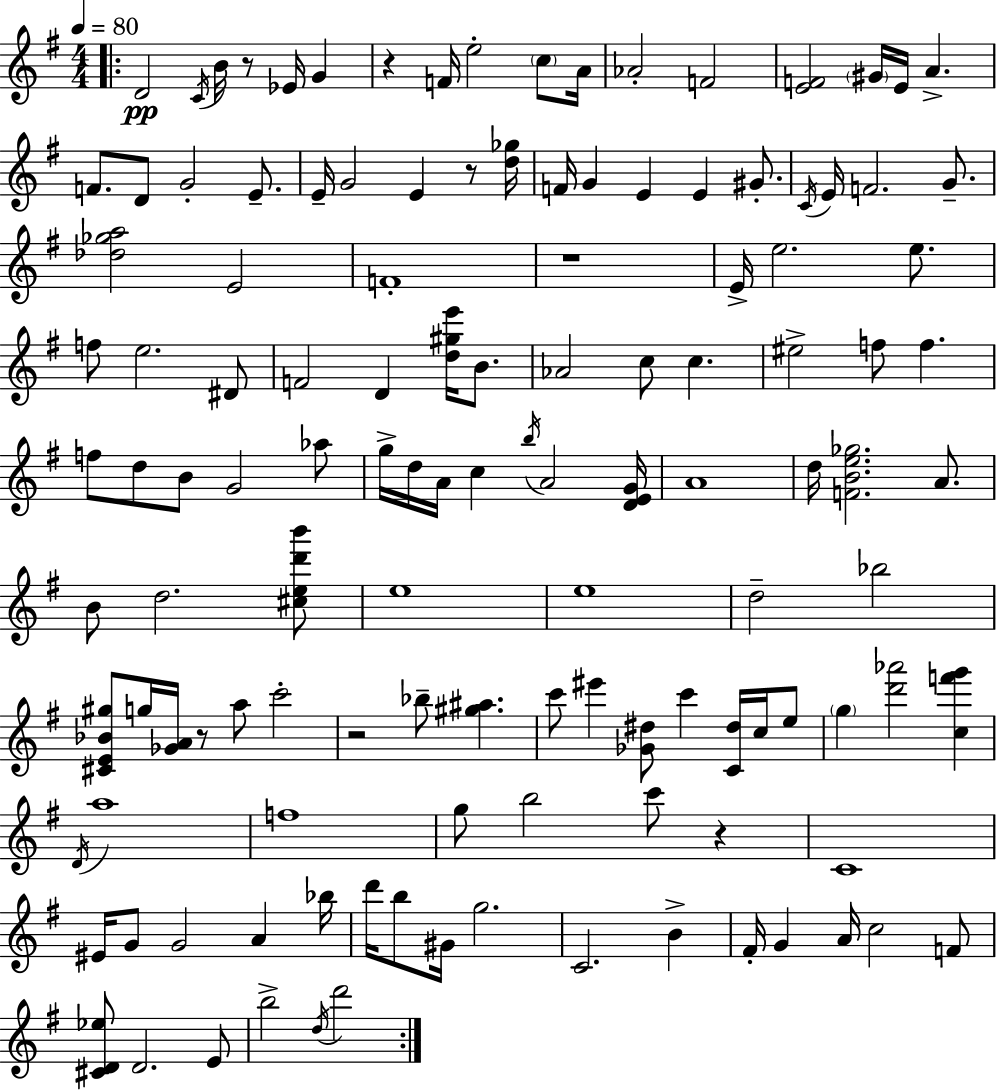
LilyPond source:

{
  \clef treble
  \numericTimeSignature
  \time 4/4
  \key g \major
  \tempo 4 = 80
  \repeat volta 2 { \bar ".|:" d'2\pp \acciaccatura { c'16 } b'16 r8 ees'16 g'4 | r4 f'16 e''2-. \parenthesize c''8 a'16 | aes'2-. f'2 | <e' f'>2 \parenthesize gis'16 e'16 a'4.-> | \break f'8. d'8 g'2-. e'8.-- | e'16-- g'2 e'4 r8 <d'' ges''>16 | f'16 g'4 e'4 e'4 gis'8.-. | \acciaccatura { c'16 } e'16 f'2. g'8.-- | \break <des'' ges'' a''>2 e'2 | f'1-. | r1 | e'16-> e''2. e''8. | \break f''8 e''2. dis'8 | f'2 d'4 <d'' gis'' e'''>16 b'8. | aes'2 c''8 c''4. | eis''2-> f''8 f''4. | \break f''8 d''8 b'8 g'2 aes''8 | g''16-> d''16 a'16 c''4 \acciaccatura { b''16 } a'2 <d' e' g'>16 | a'1 | d''16 <f' b' e'' ges''>2. a'8. | \break b'8 d''2. <cis'' e'' d''' b'''>8 | e''1 | e''1 | d''2-- bes''2 | \break <cis' e' bes' gis''>8 g''16 <ges' a'>16 r8 a''8 c'''2-. | r2 bes''8-- <gis'' ais''>4. | c'''8 eis'''4 <ges' dis''>8 c'''4 <c' dis''>16 c''16 e''8 | \parenthesize g''4 <d''' aes'''>2 <c'' f''' g'''>4 | \break \acciaccatura { d'16 } a''1 | f''1 | g''8 b''2 c'''8 r4 | c'1 | \break eis'16 g'8 g'2 a'4 bes''16 | d'''16 b''8 gis'16 g''2. | c'2. b'4-> | fis'16-. g'4 a'16 c''2 f'8 | \break <cis' d' ees''>8 d'2. e'8 | b''2-> \acciaccatura { d''16 } d'''2 | }
}